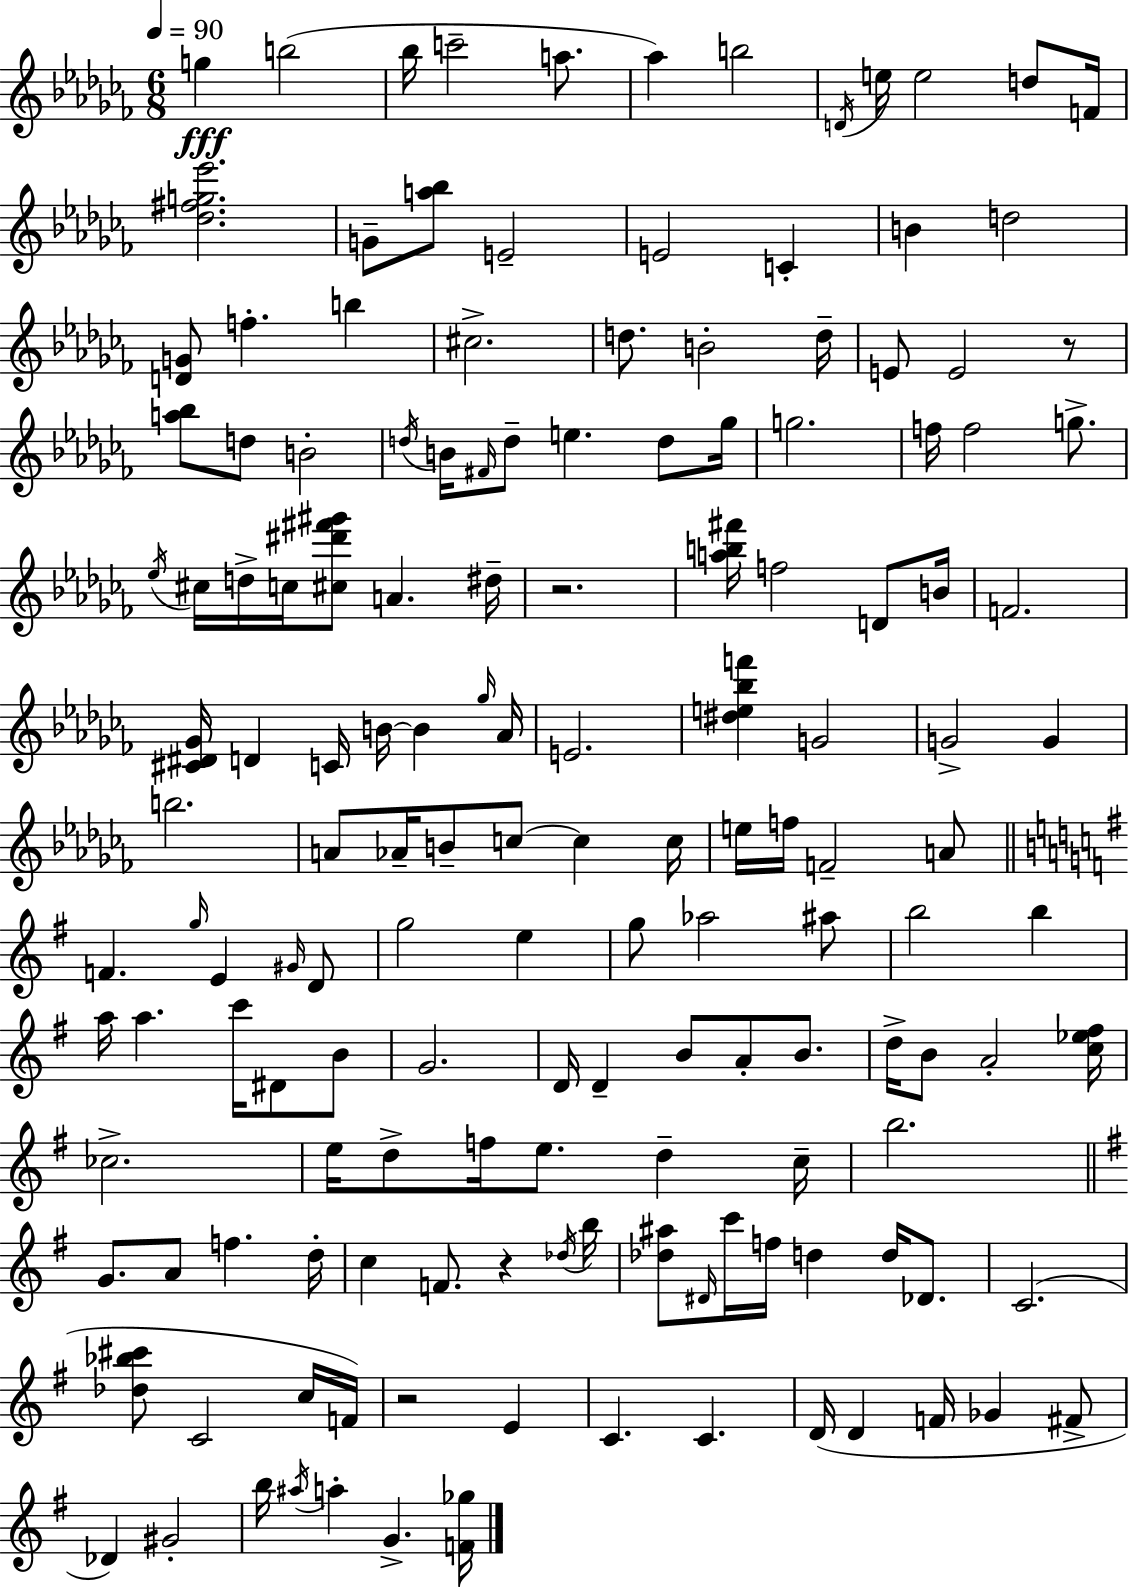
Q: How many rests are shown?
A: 4